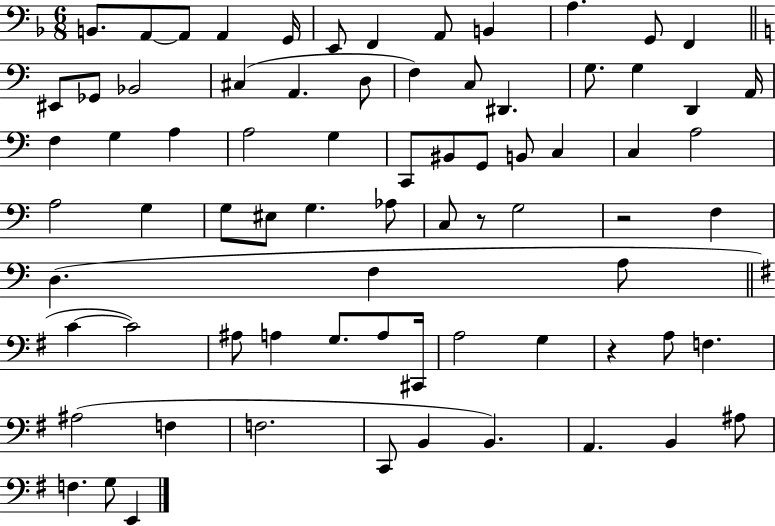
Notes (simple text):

B2/e. A2/e A2/e A2/q G2/s E2/e F2/q A2/e B2/q A3/q. G2/e F2/q E#2/e Gb2/e Bb2/h C#3/q A2/q. D3/e F3/q C3/e D#2/q. G3/e. G3/q D2/q A2/s F3/q G3/q A3/q A3/h G3/q C2/e B#2/e G2/e B2/e C3/q C3/q A3/h A3/h G3/q G3/e E#3/e G3/q. Ab3/e C3/e R/e G3/h R/h F3/q D3/q. F3/q A3/e C4/q C4/h A#3/e A3/q G3/e. A3/e C#2/s A3/h G3/q R/q A3/e F3/q. A#3/h F3/q F3/h. C2/e B2/q B2/q. A2/q. B2/q A#3/e F3/q. G3/e E2/q